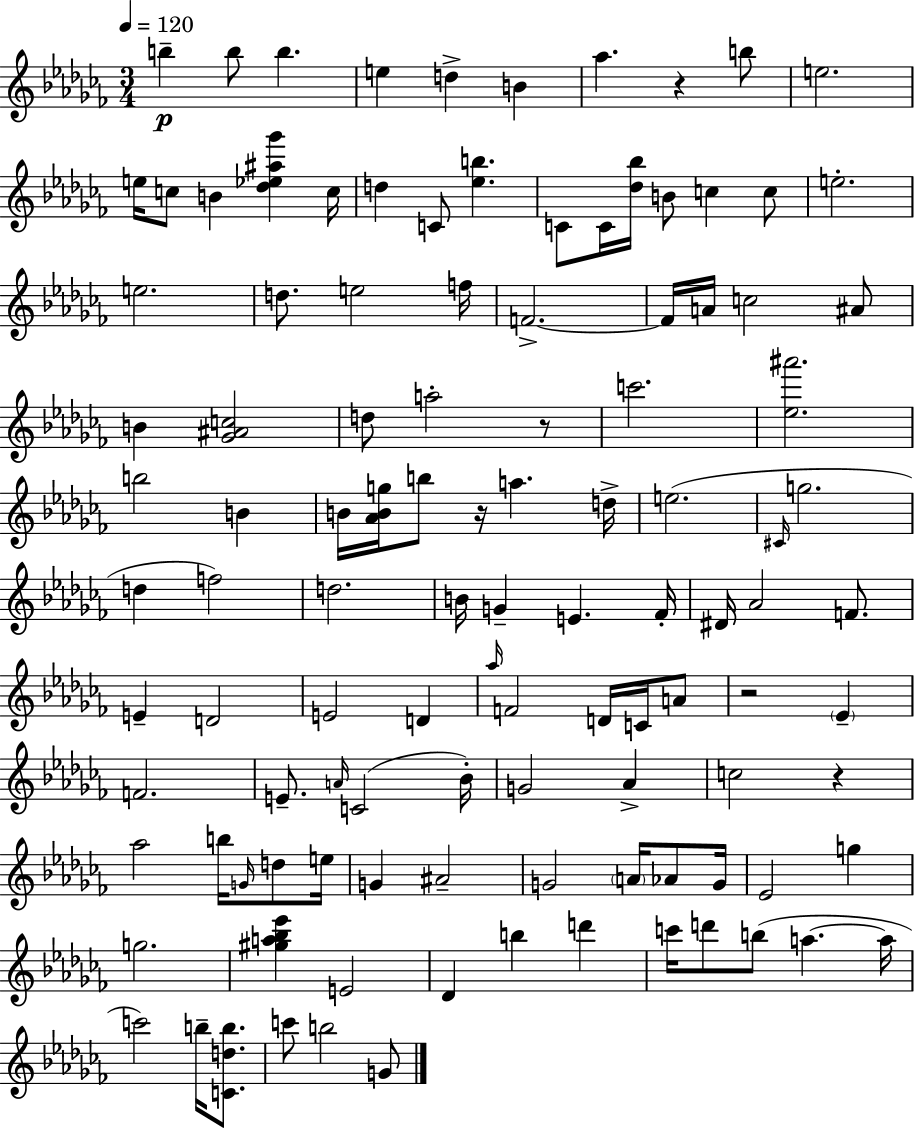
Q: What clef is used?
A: treble